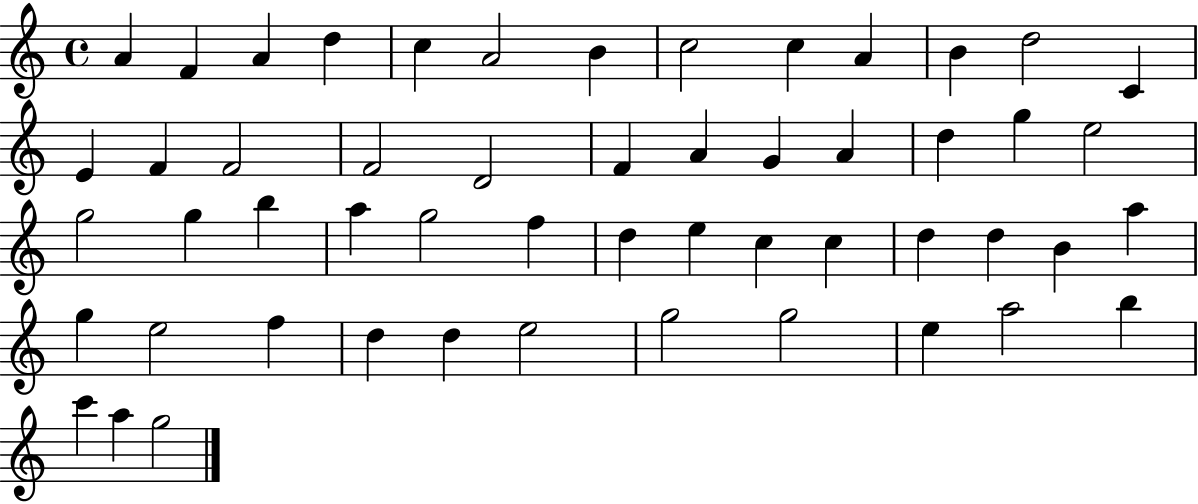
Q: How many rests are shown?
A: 0